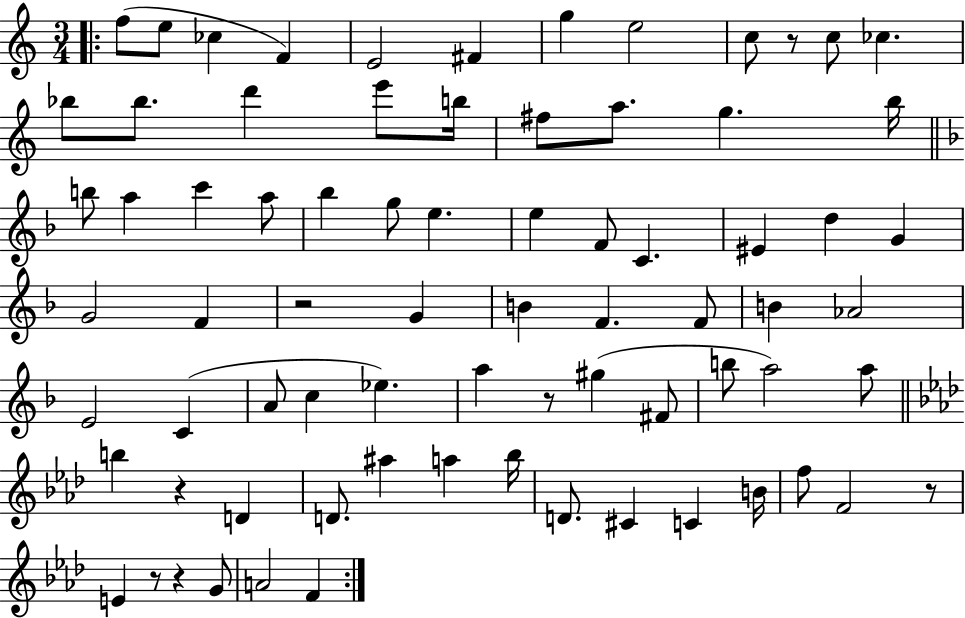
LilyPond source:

{
  \clef treble
  \numericTimeSignature
  \time 3/4
  \key c \major
  \repeat volta 2 { \bar ".|:" f''8( e''8 ces''4 f'4) | e'2 fis'4 | g''4 e''2 | c''8 r8 c''8 ces''4. | \break bes''8 bes''8. d'''4 e'''8 b''16 | fis''8 a''8. g''4. b''16 | \bar "||" \break \key d \minor b''8 a''4 c'''4 a''8 | bes''4 g''8 e''4. | e''4 f'8 c'4. | eis'4 d''4 g'4 | \break g'2 f'4 | r2 g'4 | b'4 f'4. f'8 | b'4 aes'2 | \break e'2 c'4( | a'8 c''4 ees''4.) | a''4 r8 gis''4( fis'8 | b''8 a''2) a''8 | \break \bar "||" \break \key aes \major b''4 r4 d'4 | d'8. ais''4 a''4 bes''16 | d'8. cis'4 c'4 b'16 | f''8 f'2 r8 | \break e'4 r8 r4 g'8 | a'2 f'4 | }
}